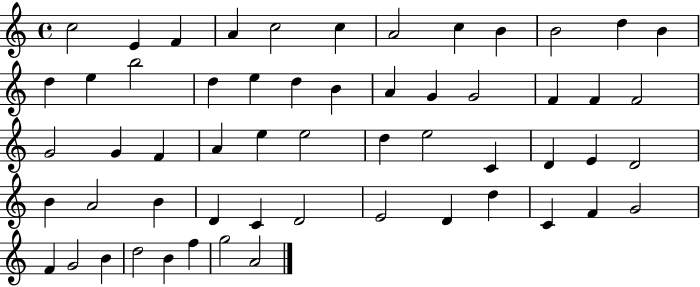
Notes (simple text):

C5/h E4/q F4/q A4/q C5/h C5/q A4/h C5/q B4/q B4/h D5/q B4/q D5/q E5/q B5/h D5/q E5/q D5/q B4/q A4/q G4/q G4/h F4/q F4/q F4/h G4/h G4/q F4/q A4/q E5/q E5/h D5/q E5/h C4/q D4/q E4/q D4/h B4/q A4/h B4/q D4/q C4/q D4/h E4/h D4/q D5/q C4/q F4/q G4/h F4/q G4/h B4/q D5/h B4/q F5/q G5/h A4/h